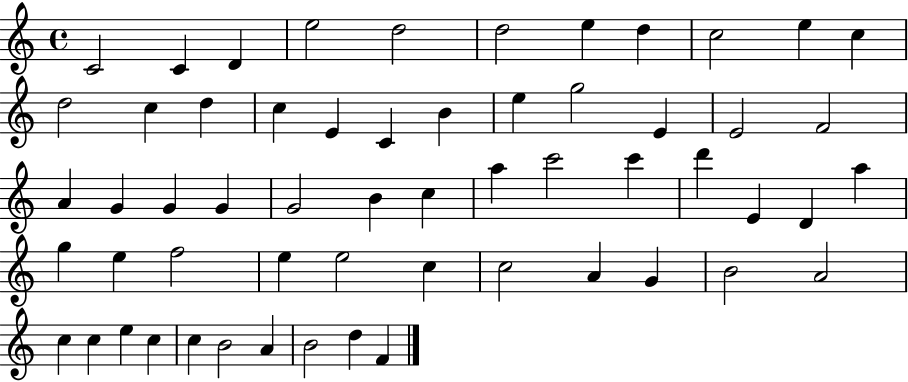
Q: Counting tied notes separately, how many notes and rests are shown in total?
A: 58